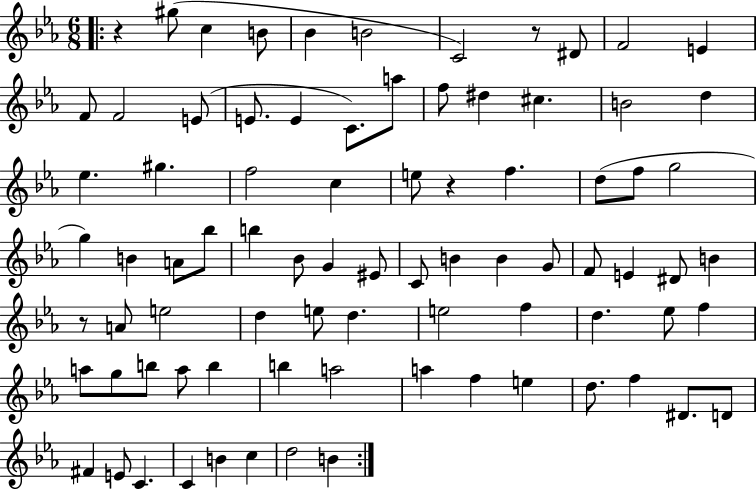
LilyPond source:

{
  \clef treble
  \numericTimeSignature
  \time 6/8
  \key ees \major
  \repeat volta 2 { \bar ".|:" r4 gis''8( c''4 b'8 | bes'4 b'2 | c'2) r8 dis'8 | f'2 e'4 | \break f'8 f'2 e'8( | e'8. e'4 c'8.) a''8 | f''8 dis''4 cis''4. | b'2 d''4 | \break ees''4. gis''4. | f''2 c''4 | e''8 r4 f''4. | d''8( f''8 g''2 | \break g''4) b'4 a'8 bes''8 | b''4 bes'8 g'4 eis'8 | c'8 b'4 b'4 g'8 | f'8 e'4 dis'8 b'4 | \break r8 a'8 e''2 | d''4 e''8 d''4. | e''2 f''4 | d''4. ees''8 f''4 | \break a''8 g''8 b''8 a''8 b''4 | b''4 a''2 | a''4 f''4 e''4 | d''8. f''4 dis'8. d'8 | \break fis'4 e'8 c'4. | c'4 b'4 c''4 | d''2 b'4 | }
}